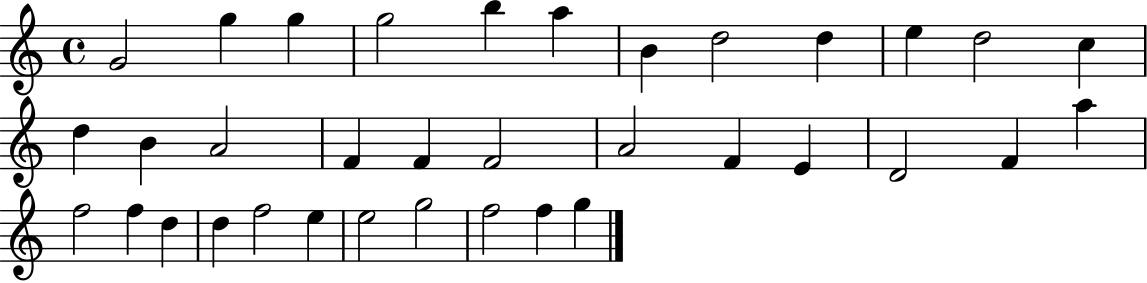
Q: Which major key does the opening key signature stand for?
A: C major